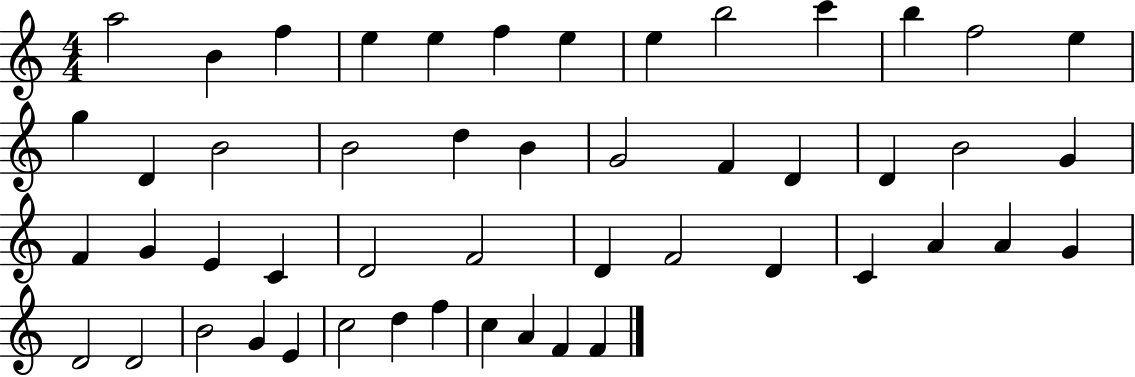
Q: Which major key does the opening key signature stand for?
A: C major